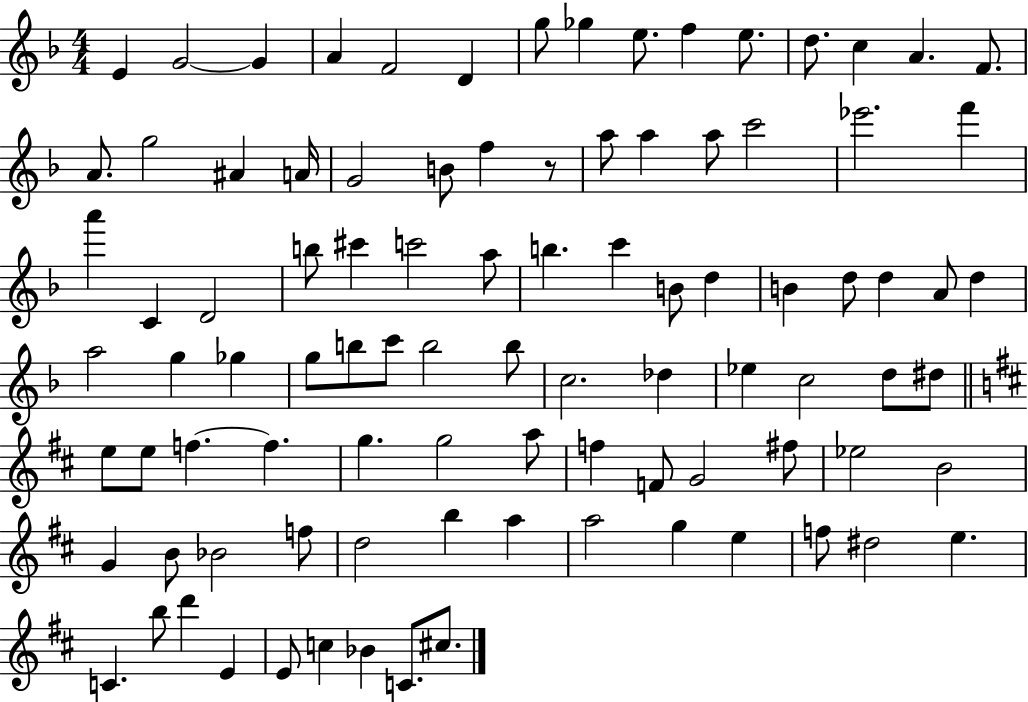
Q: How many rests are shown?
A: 1